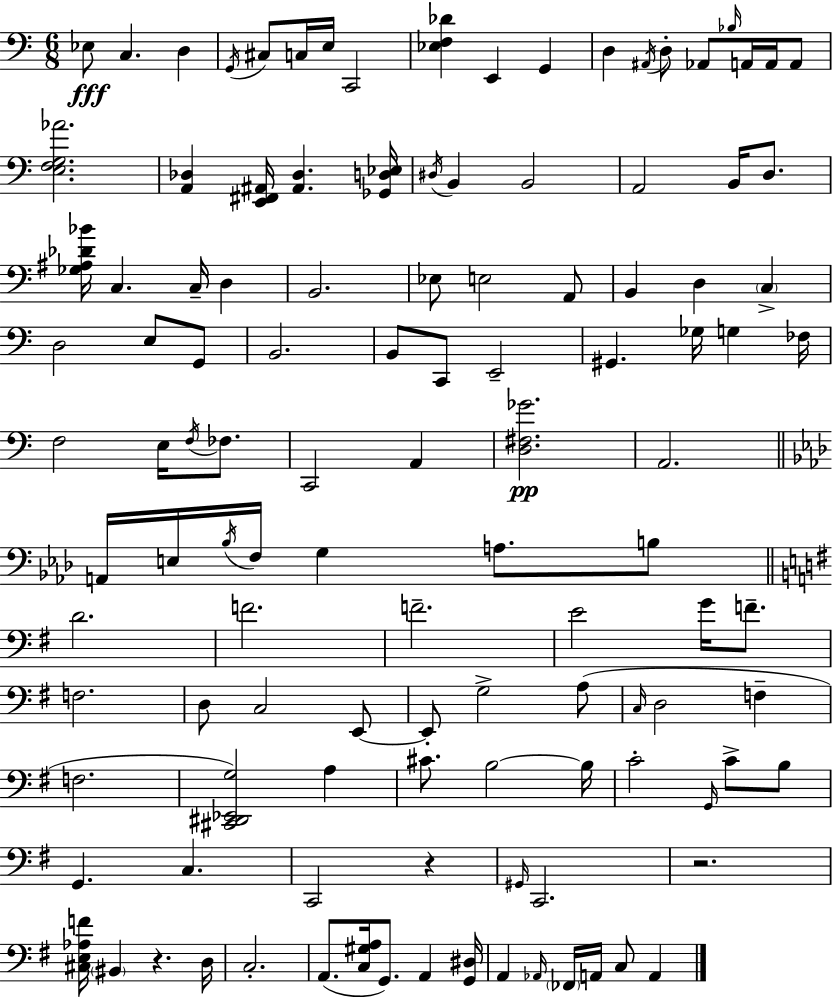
X:1
T:
M:6/8
L:1/8
K:C clef=bass
!fff!_E, C,3 D,2 | {/G,,/2} ^C, =C,/2 E,/2 =C,,4 | [_E,F,_D]2 =E,,2 G,,2 | D,2 {/^A,,/2} .D, _A,, {_B,/2} =A,,/2 =A,,/2 =A,, |
[E,F,G,_A]6 | [A,,_D,]2 [E,,^F,,^A,,]/2 [^A,,_D,]3 [_G,,=D,_E,]/2 | {/^D,/2} B,,2 B,,4 | A,,4 B,,/2 D,3/2 |
[_G,^A,_D_B]/2 C,3 !tenuto!C,/2 =D,2 | B,,6 | _E, =E,4 A,, | B,,2 D,2 !accent!C,2 |
D,4 E, G,, | B,,6 | B,, C,, !tenuto!E,,4 | ^G,,3 _G,/2 =G,2 _F,/2 |
F,4 E,/2 {/F,/2} _F,3/2 | C,,4 A,,2 | !pp![D,^F,_G]6 | A,,6 ||
K:Fm clef=bass
=A,,/2 =E,/2 {/B,/2} F,/2 G,2 =A,3/2 =B, ||
K:G clef=bass
D6 | =F6 | !tenuto!=F6 | E4 G/2 !tenuto!=F3/2 |
=F,6 | D, C,4 E,,- | .E,, !accent!G,4 (A, | {C,/2} D,4 !tenuto!=F,2 |
=F,6 | [^C,,^D,,_E,,G,]4) A,2 | ^C3/2 B,4- B,/2 | .C4 {G,,/2} !accent!C B, |
G,,3 C,3 | C,,4 z2 | {^G,,/2} C,,6 | z6 |
[^C,E,_A,=F]/2 ^B,,2 z3 D,/2 | .C,6 | (A,,3/2 [C,^G,A,]/2 =G,,3/2) A,,2 [=G,,^D,]/2 | A,,2 {_A,,/2} _F,,/2 =A,,/2 C, =A,,2 |]